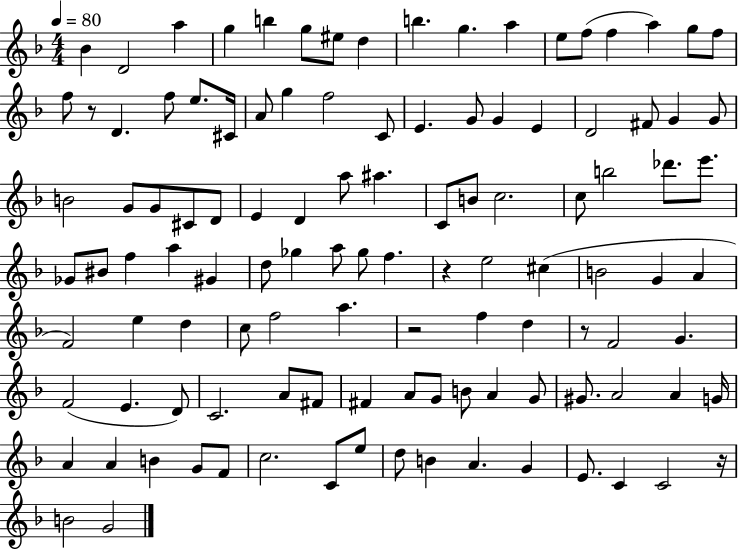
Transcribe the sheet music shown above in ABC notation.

X:1
T:
M:4/4
L:1/8
Q:1/4=80
K:F
B2 D4 a2 | g2 =b2 g ^e d2 | =b3 g3 a2 | e (f f2 a2) g f |
f z D3 f e3/2 ^C/2 | A g2 f4 C | E3 G G2 E2 | D4 ^F G2 G |
=B4 G G ^C D | E2 D2 a ^a3 | C =B c6 | c =b4 _d'3/2 e'3/2 |
_G ^B f2 a2 ^G2 | d _g2 a _g f3 | z2 e4 (^c2 | =B4 G2 A2 |
F4) e2 d2 | c f4 a3 | z4 f2 d2 | z F4 G3 |
(F4 E3 D) | C6 A ^F | ^F2 A G =B A2 G | ^G3/2 A4 A2 =G/2 |
A2 A2 =B2 G F | c6 C e | d =B2 A3 G2 | E3/2 C2 C4 z/2 |
=B4 G4 |]